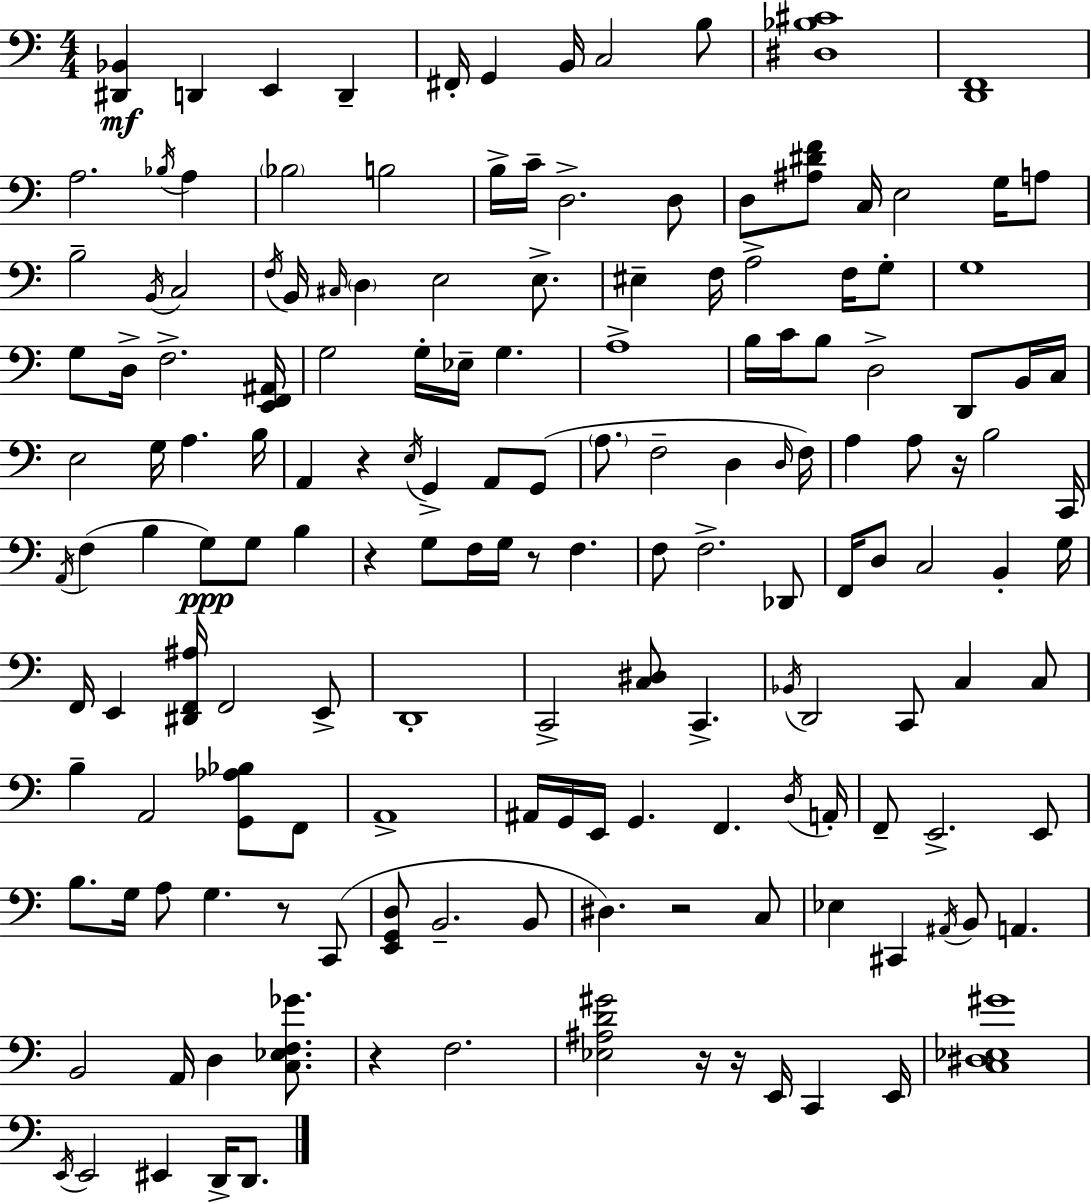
X:1
T:
M:4/4
L:1/8
K:C clef=bass
!mf![^D,,_B,,]2 =D,,2 E,,2 !tenuto!=D,,2 | .^F,,/2 G,,2 B,,/2 C,4 B, | [^D,_B,^C]8 | [D,,F,,]8 |
A,6 {/_B,/2} A,2 | _B,4 =B,4 | !accent!B,/2 !tenuto!C/2 !accent!D,6 D, | D, [^A,^DF] C,/2 E,4 G,/2 =A, |
!tenuto!B,4 {/B,,/2} C,4 | {/F,/2} B,,/2 {^C,/2} D,2 E,4 !accent!E,3/2 | !tenuto!^E,2 F,/2 !accent!A,4 F,/2 .G, | G,8 |
G, !accent!D,/2 !accent!F,6 [E,,F,,^A,,]/2 | G,4 .G,/2 !tenuto!_E,/2 G,3 | !accent!A,8 | B,/2 C/2 B, !accent!D,4 D,, B,,/2 C,/2 |
E,4 G,/2 A,3 B,/2 | A,,2 z2 {/E,/2} !accent!G,,2 A,, (G,, | A,3/2 !tenuto!F,4 D,2 {D,/2} F,/2) | A,2 A, z/2 B,4 C,,/2 |
{/A,,/2} (F,2 B,2 !ppp!G,) G, B,2 | z2 G, F,/2 G,/2 z F,3 | F, !accent!F,6 _D,, | F,,/2 D, C,4 .B,,2 G,/2 |
F,,/2 E,,2 [^D,,F,,^A,]/2 F,,4 !accent!E,, | .D,,8 | !accent!C,,4 [C,^D,] !accent!C,,3 | {/_B,,/2} D,,4 C,, C,2 C, |
!tenuto!B,2 A,,4 [G,,_A,_B,] F,, | !accent!A,,8 | ^A,,/2 G,,/2 E,,/2 G,,3 F,,3 {/D,/2} .=A,,/2 | !tenuto!F,, !accent!E,,6 E,, |
B,3/2 G,/2 A, G,3 z (C,, | [E,,G,,D,] !tenuto!B,,6 B,, | ^D,3) z4 C, | _E,2 ^C,,2 {/^A,,/2} B,, =A,,3 |
B,,4 A,,/2 D,2 [C,_E,F,_G]3/2 | z2 F,6 | [_E,^A,D^G]4 z/2 z/2 =E,,/2 C,,2 =E,,/2 | [C,^D,_E,^G]8 |
{/E,,/2} E,,4 ^E,,2 !accent!D,,/2 D,,3/2 |]